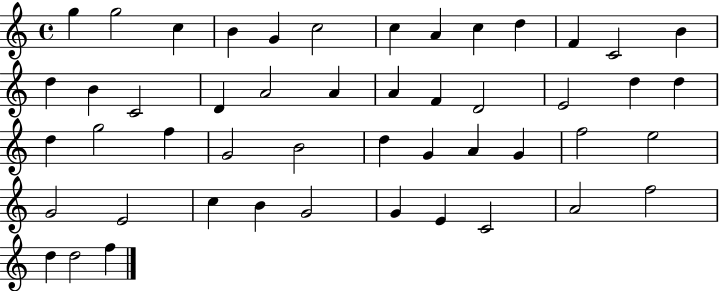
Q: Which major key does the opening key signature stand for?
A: C major